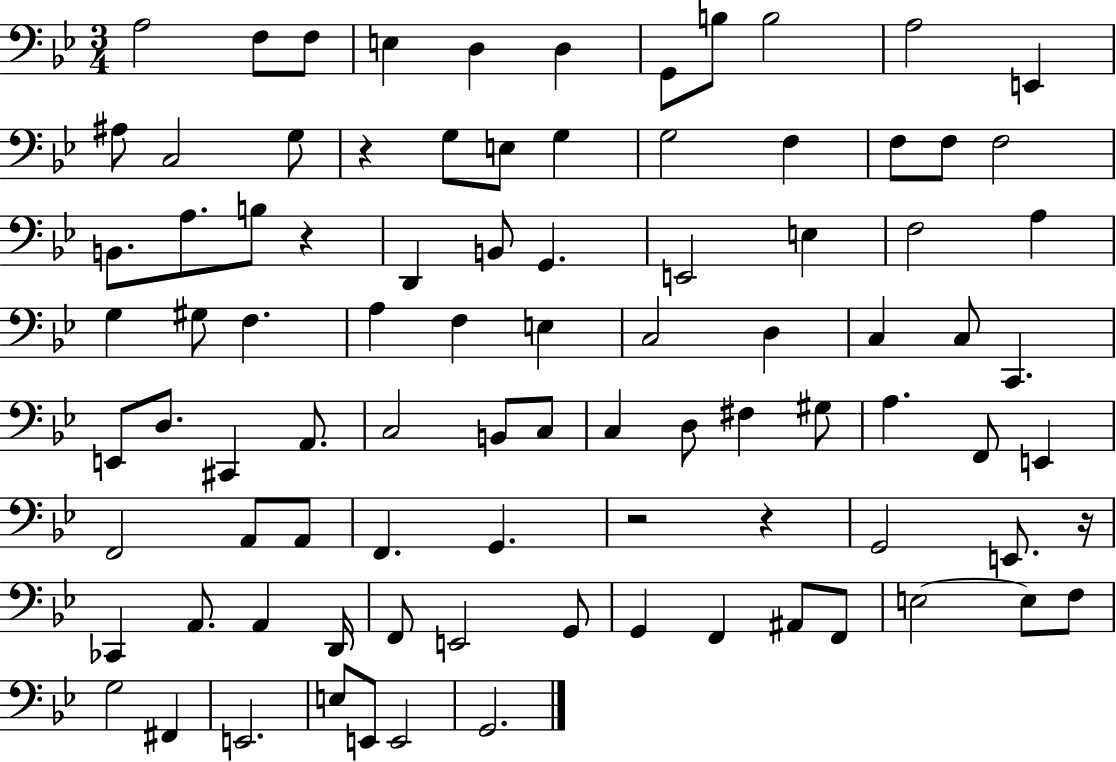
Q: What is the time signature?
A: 3/4